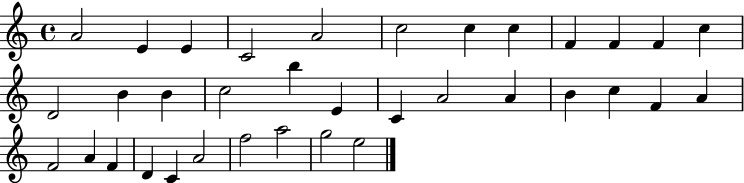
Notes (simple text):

A4/h E4/q E4/q C4/h A4/h C5/h C5/q C5/q F4/q F4/q F4/q C5/q D4/h B4/q B4/q C5/h B5/q E4/q C4/q A4/h A4/q B4/q C5/q F4/q A4/q F4/h A4/q F4/q D4/q C4/q A4/h F5/h A5/h G5/h E5/h